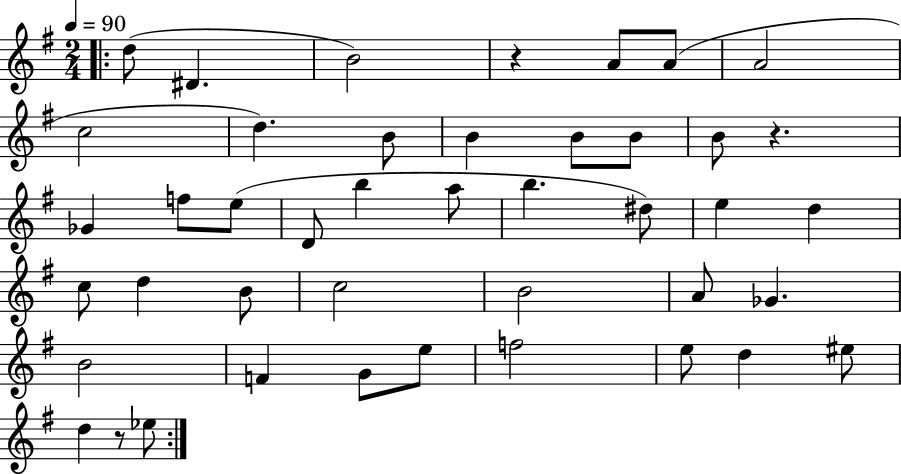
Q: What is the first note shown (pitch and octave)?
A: D5